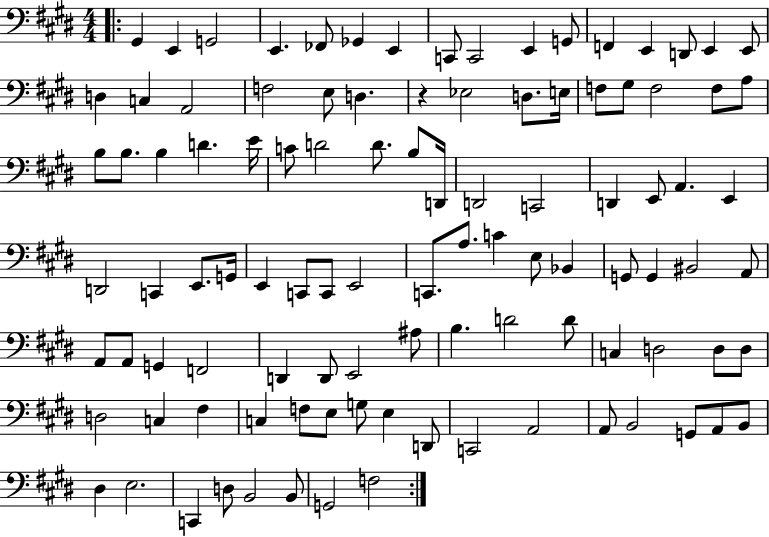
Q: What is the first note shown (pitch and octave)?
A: G#2